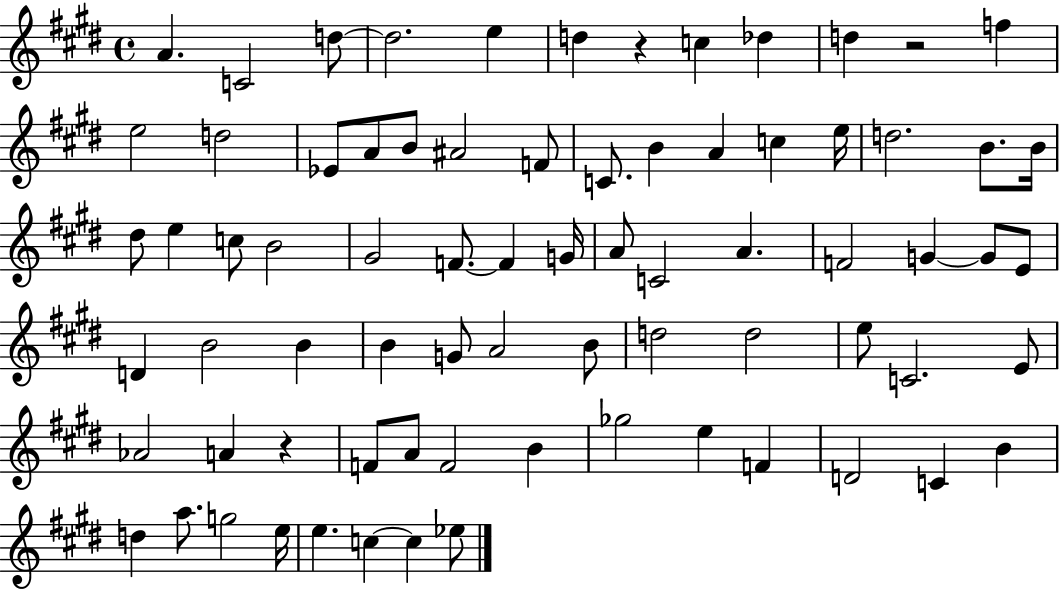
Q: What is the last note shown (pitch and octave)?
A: Eb5